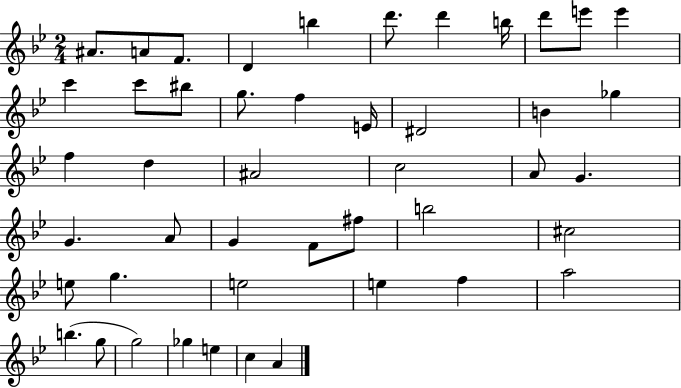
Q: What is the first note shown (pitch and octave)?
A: A#4